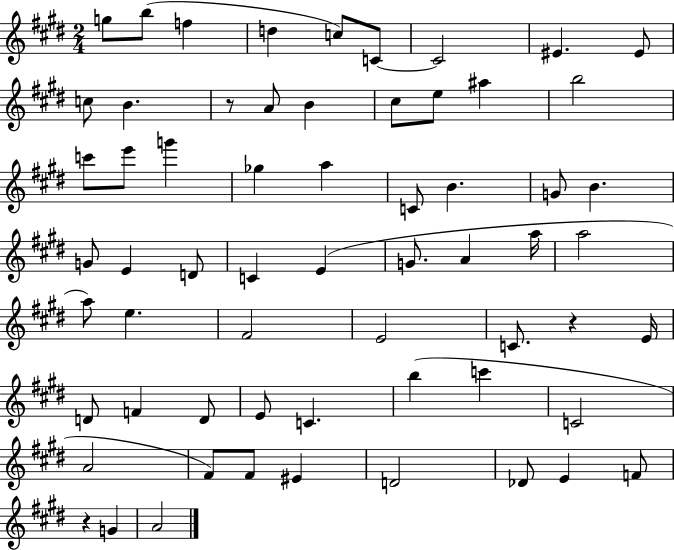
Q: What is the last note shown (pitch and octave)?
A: A4